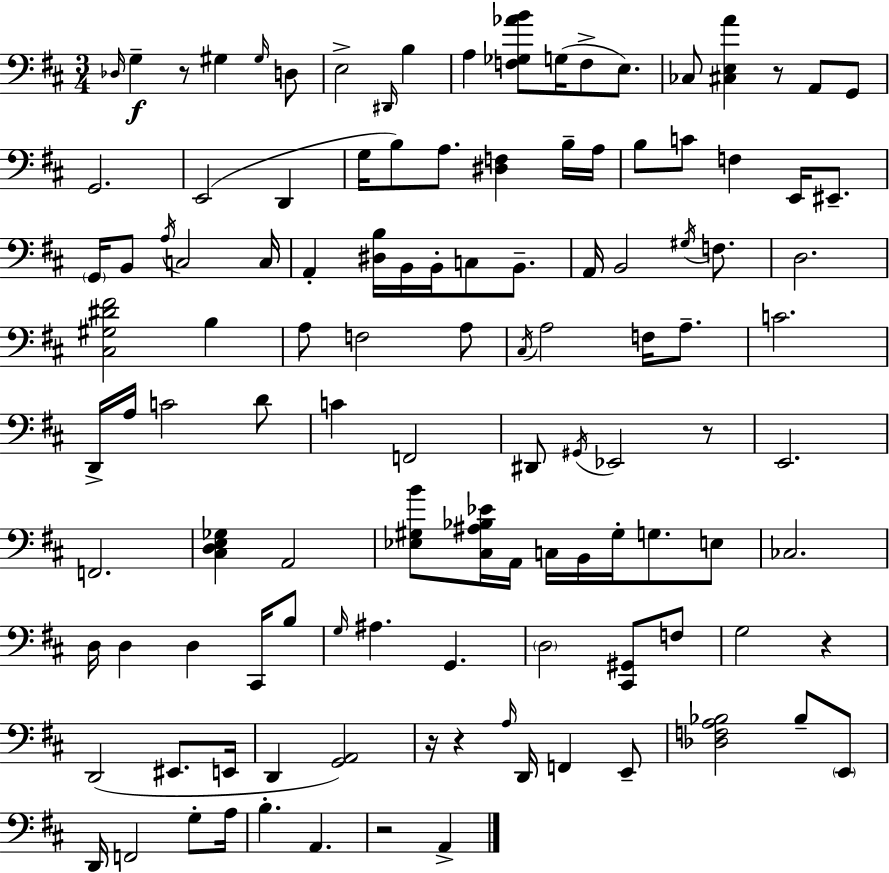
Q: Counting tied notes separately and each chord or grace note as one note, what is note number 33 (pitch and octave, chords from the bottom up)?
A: B2